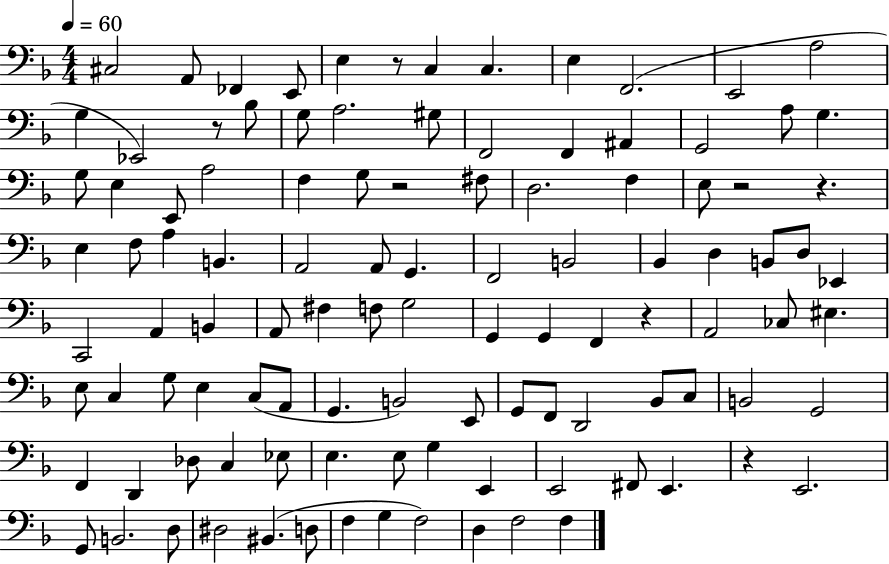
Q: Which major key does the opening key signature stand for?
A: F major